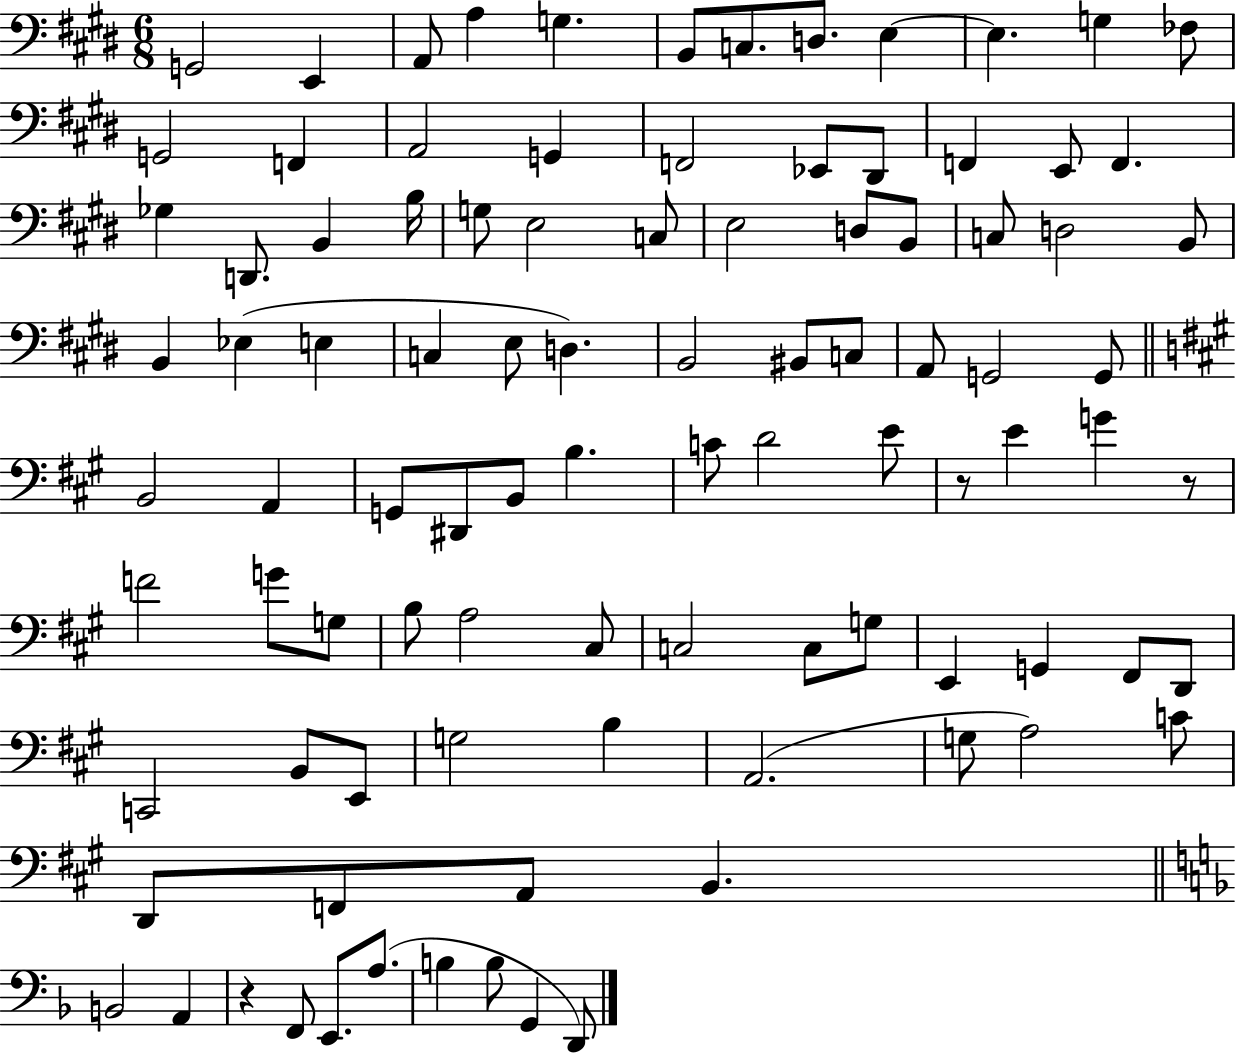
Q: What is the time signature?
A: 6/8